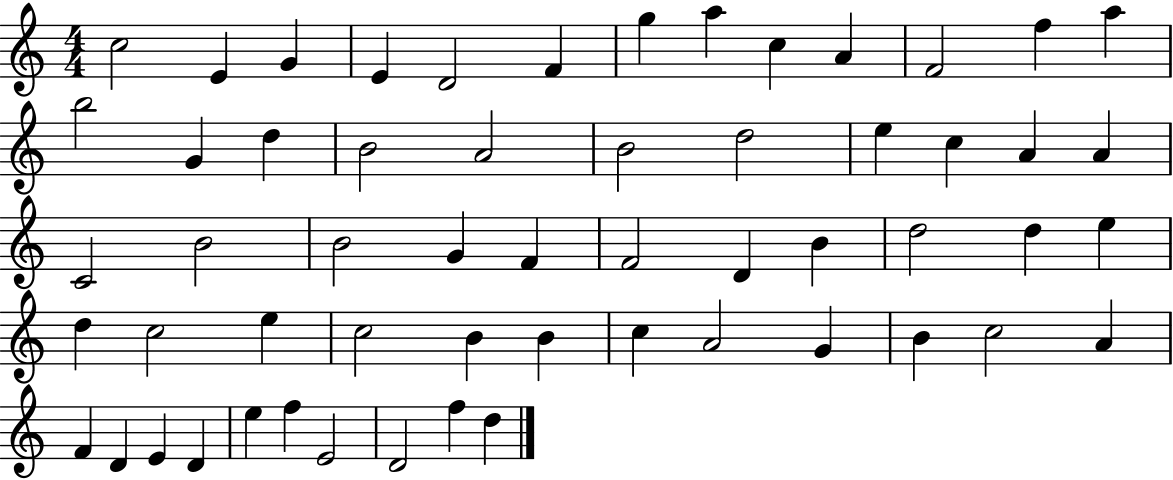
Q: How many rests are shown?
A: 0